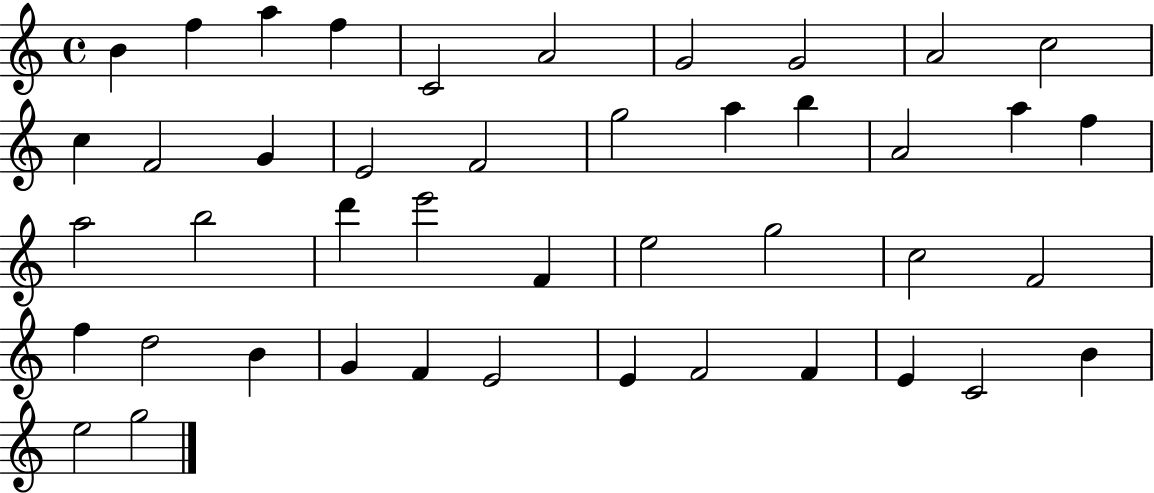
B4/q F5/q A5/q F5/q C4/h A4/h G4/h G4/h A4/h C5/h C5/q F4/h G4/q E4/h F4/h G5/h A5/q B5/q A4/h A5/q F5/q A5/h B5/h D6/q E6/h F4/q E5/h G5/h C5/h F4/h F5/q D5/h B4/q G4/q F4/q E4/h E4/q F4/h F4/q E4/q C4/h B4/q E5/h G5/h